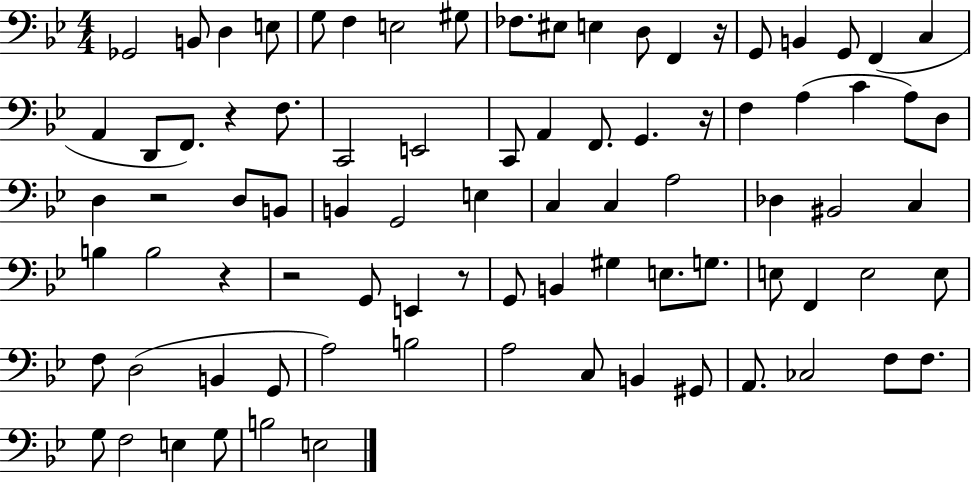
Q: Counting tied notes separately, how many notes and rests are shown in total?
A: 85